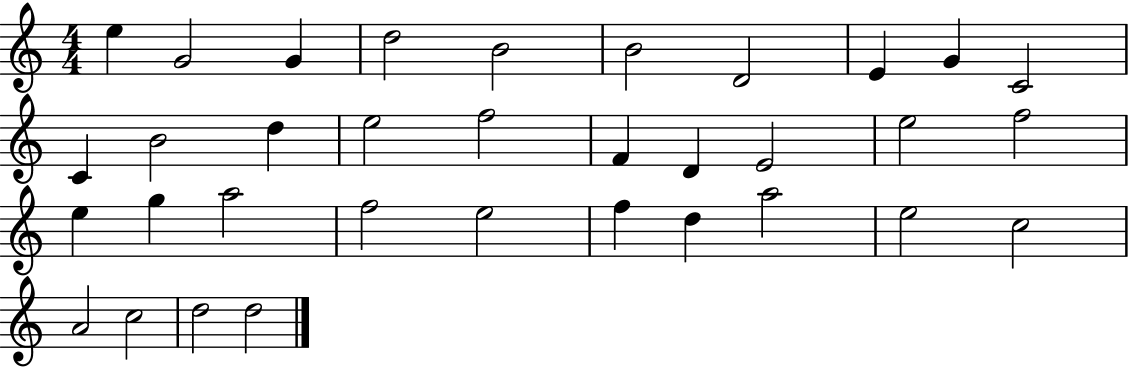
{
  \clef treble
  \numericTimeSignature
  \time 4/4
  \key c \major
  e''4 g'2 g'4 | d''2 b'2 | b'2 d'2 | e'4 g'4 c'2 | \break c'4 b'2 d''4 | e''2 f''2 | f'4 d'4 e'2 | e''2 f''2 | \break e''4 g''4 a''2 | f''2 e''2 | f''4 d''4 a''2 | e''2 c''2 | \break a'2 c''2 | d''2 d''2 | \bar "|."
}